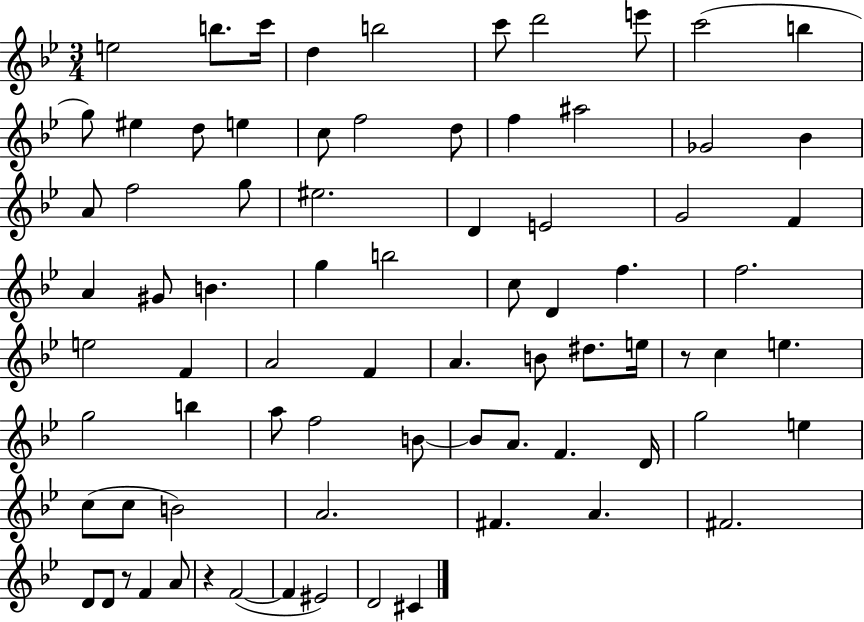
E5/h B5/e. C6/s D5/q B5/h C6/e D6/h E6/e C6/h B5/q G5/e E#5/q D5/e E5/q C5/e F5/h D5/e F5/q A#5/h Gb4/h Bb4/q A4/e F5/h G5/e E#5/h. D4/q E4/h G4/h F4/q A4/q G#4/e B4/q. G5/q B5/h C5/e D4/q F5/q. F5/h. E5/h F4/q A4/h F4/q A4/q. B4/e D#5/e. E5/s R/e C5/q E5/q. G5/h B5/q A5/e F5/h B4/e B4/e A4/e. F4/q. D4/s G5/h E5/q C5/e C5/e B4/h A4/h. F#4/q. A4/q. F#4/h. D4/e D4/e R/e F4/q A4/e R/q F4/h F4/q E#4/h D4/h C#4/q